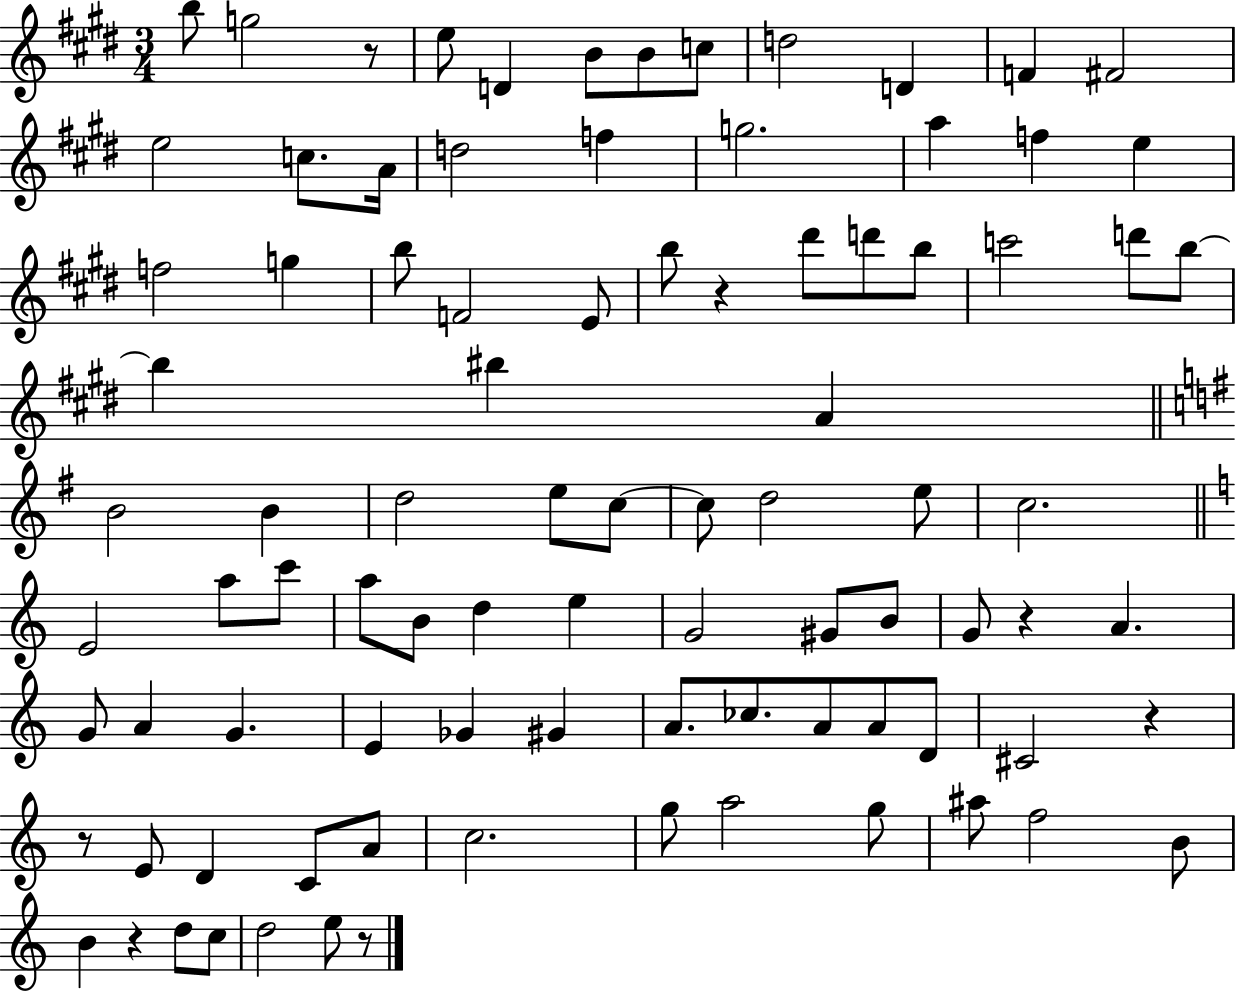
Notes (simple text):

B5/e G5/h R/e E5/e D4/q B4/e B4/e C5/e D5/h D4/q F4/q F#4/h E5/h C5/e. A4/s D5/h F5/q G5/h. A5/q F5/q E5/q F5/h G5/q B5/e F4/h E4/e B5/e R/q D#6/e D6/e B5/e C6/h D6/e B5/e B5/q B#5/q A4/q B4/h B4/q D5/h E5/e C5/e C5/e D5/h E5/e C5/h. E4/h A5/e C6/e A5/e B4/e D5/q E5/q G4/h G#4/e B4/e G4/e R/q A4/q. G4/e A4/q G4/q. E4/q Gb4/q G#4/q A4/e. Cb5/e. A4/e A4/e D4/e C#4/h R/q R/e E4/e D4/q C4/e A4/e C5/h. G5/e A5/h G5/e A#5/e F5/h B4/e B4/q R/q D5/e C5/e D5/h E5/e R/e